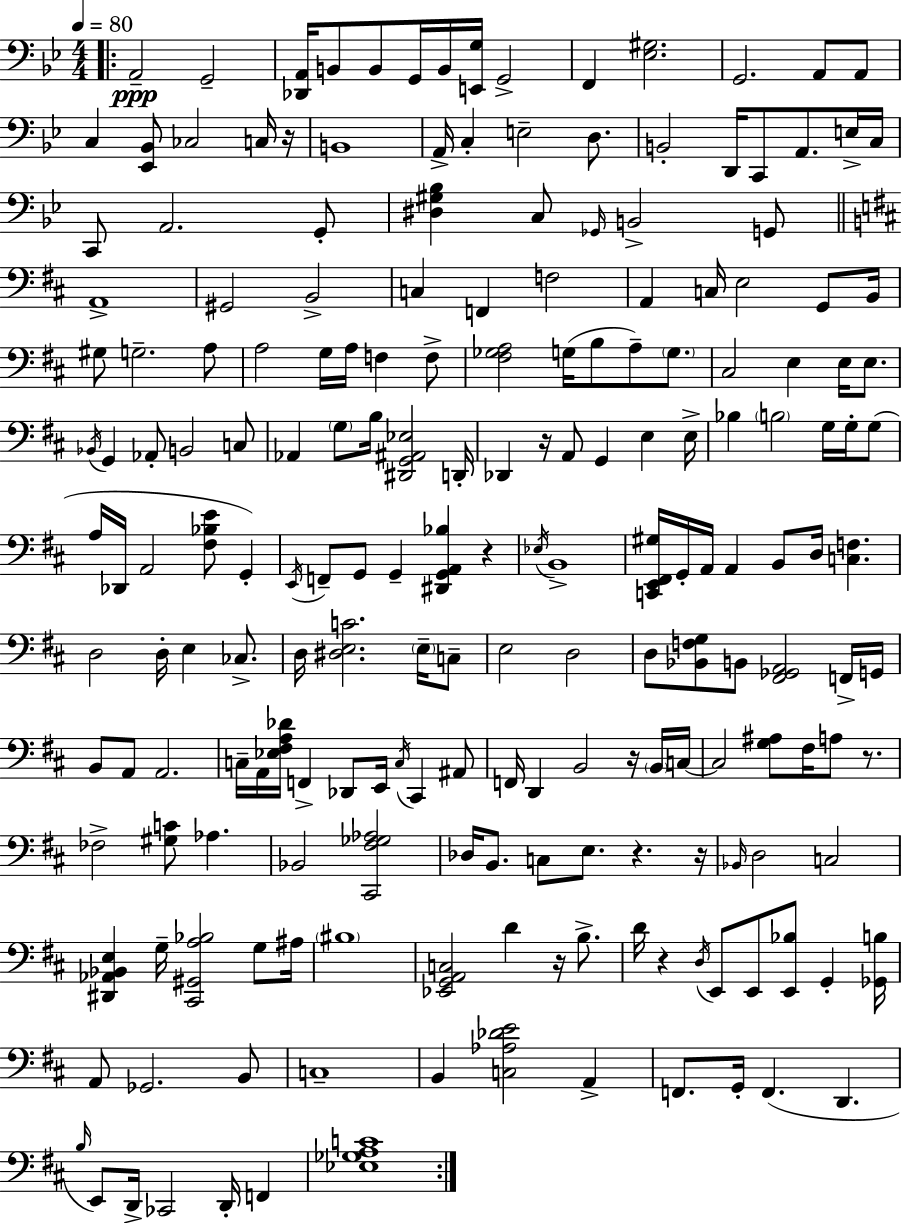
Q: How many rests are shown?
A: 9